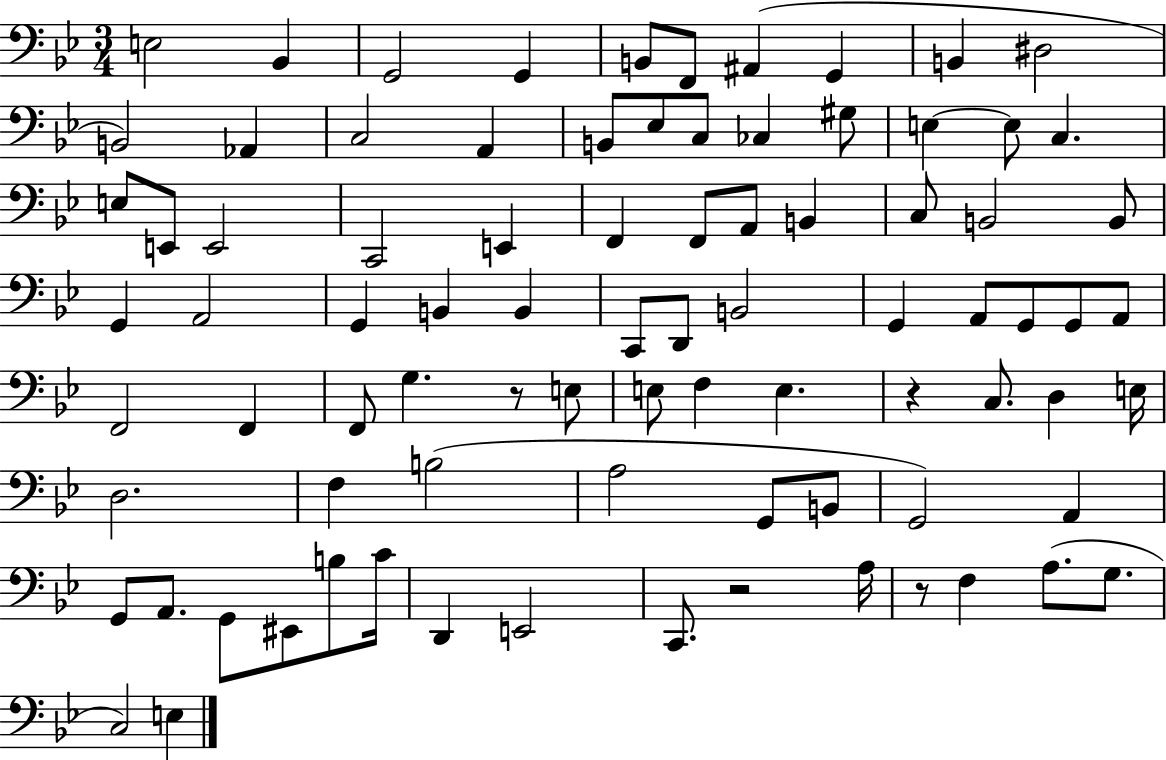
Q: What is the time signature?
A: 3/4